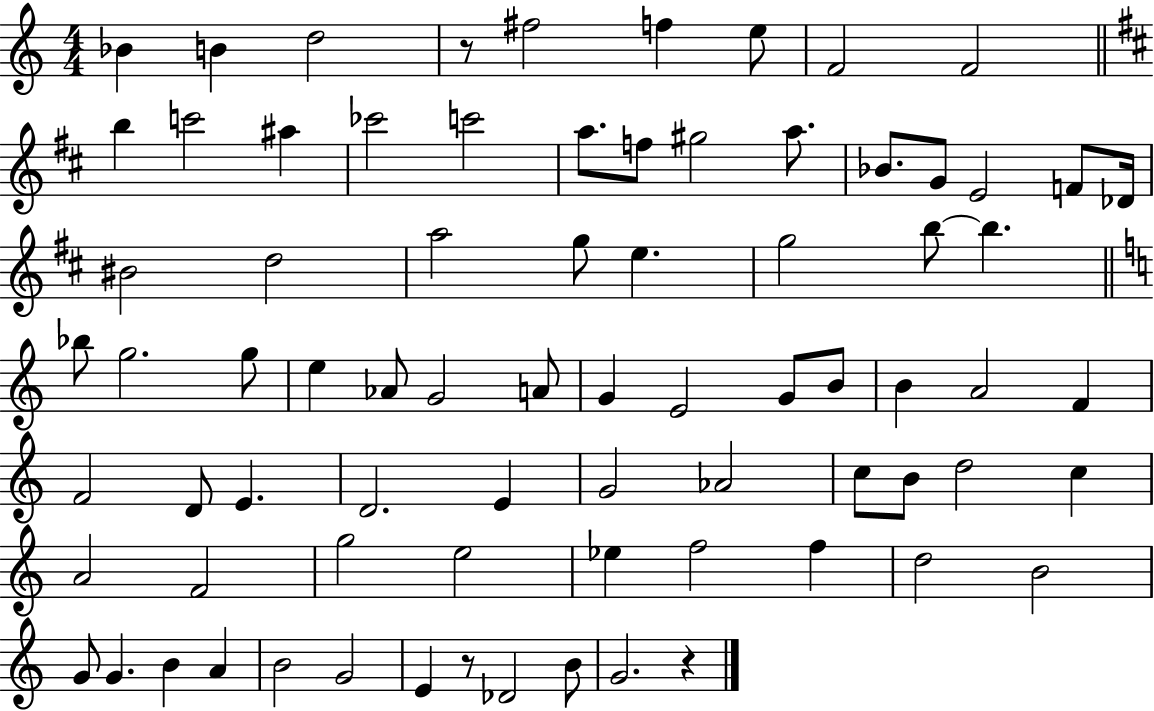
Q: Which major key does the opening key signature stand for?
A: C major